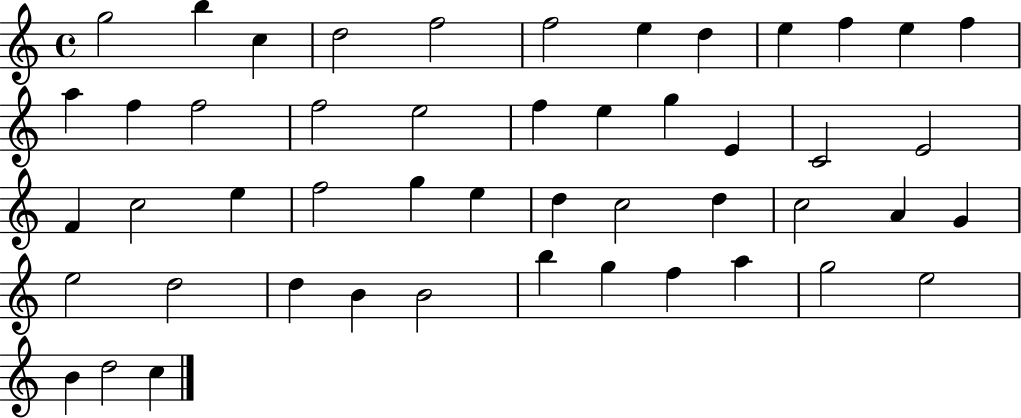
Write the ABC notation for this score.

X:1
T:
M:C
L:1/8
K:C
g4 b2 c2 | d4 f4 | f4 e2 d2 | e2 f2 e2 f2 |
a2 f2 f4 | f4 e4 | f2 e2 g2 E2 | C4 E4 |
F2 c4 e2 | f4 g2 e2 | d2 c4 d2 | c4 A2 G2 |
e4 d4 | d2 B2 B4 | b2 g2 f2 a2 | g4 e4 |
B2 d4 c2 |]